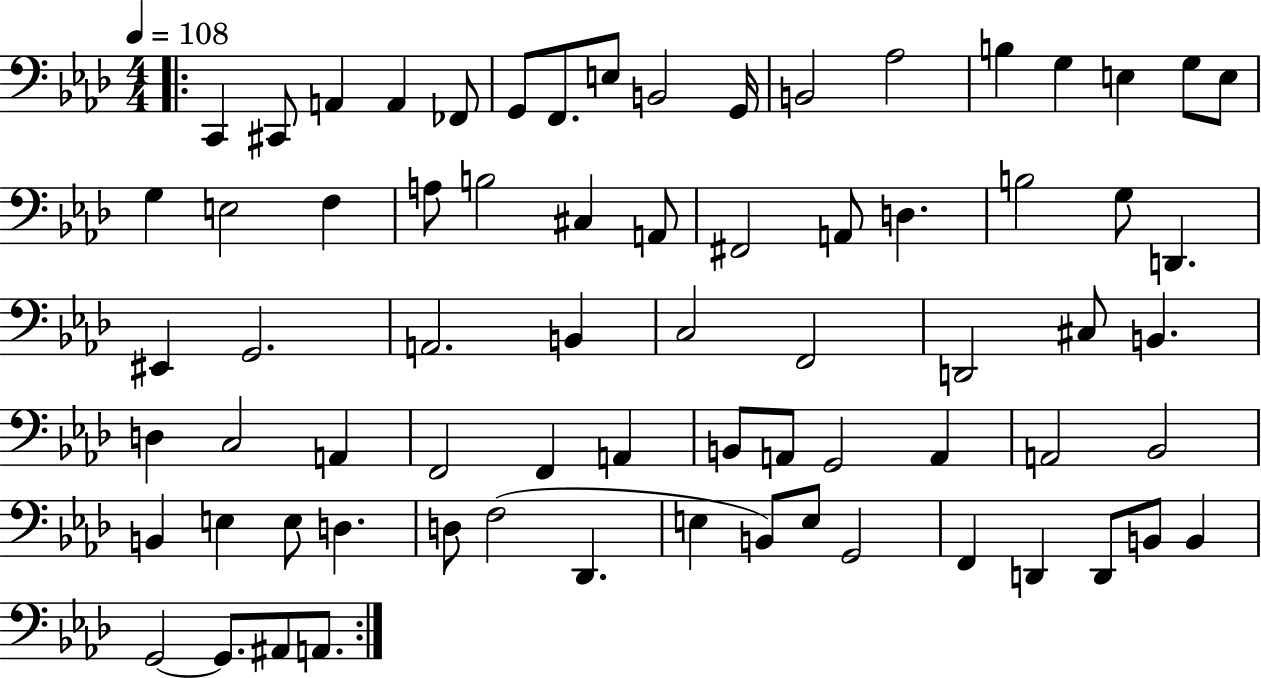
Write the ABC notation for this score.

X:1
T:
M:4/4
L:1/8
Q:1/4=108
K:Ab clef=bass
|: C,,2 ^C,, =A,,2 =A,,2 _F,, | G,, F,,3/2 =E, =B,,4 G,,/2 | =B,,4 A,4 | =B,2 G,2 =E,2 G, =E, |
G,2 =E,4 F,2 | =A, =B,4 ^C,2 =A,, | ^F,,4 =A,, =D,3 | =B,4 G, =D,,3 |
^E,,2 G,,6 | =A,,6 =B,,2 | C,4 F,,4 | =D,,4 ^C, =B,,3 |
=D,2 C,4 =A,,2 | F,,4 F,,2 =A,,2 | =B,, =A,, G,,4 =A,,2 | =A,,4 B,,4 |
=B,,2 =E,2 =E, =D,3 | =D, (F,4 _D,,3 | =E,2 =B,,) =E, G,,4 | F,,2 =D,,2 =D,, =B,, =B,,2 |
G,,4- G,,3/2 ^A,, =A,,3/2 :|